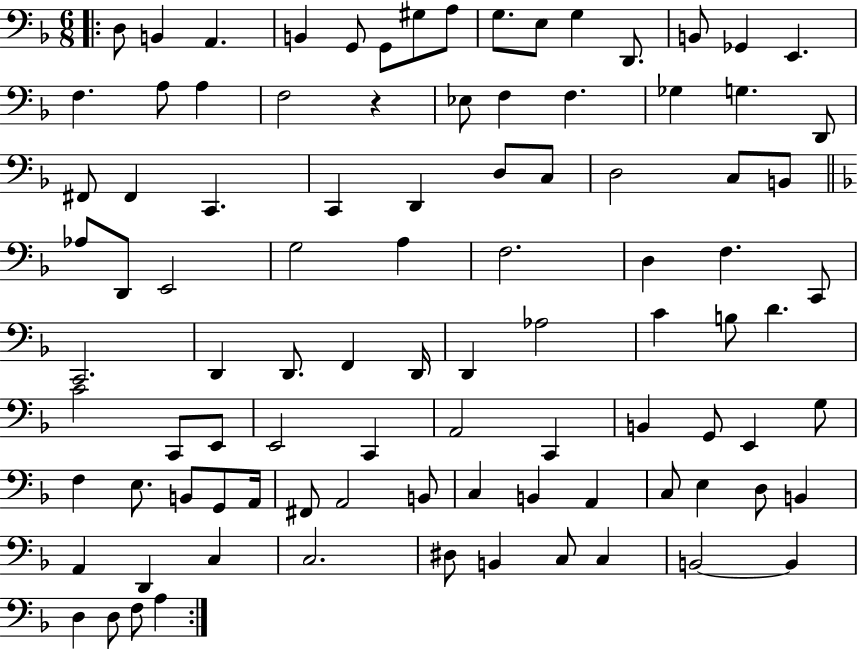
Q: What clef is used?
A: bass